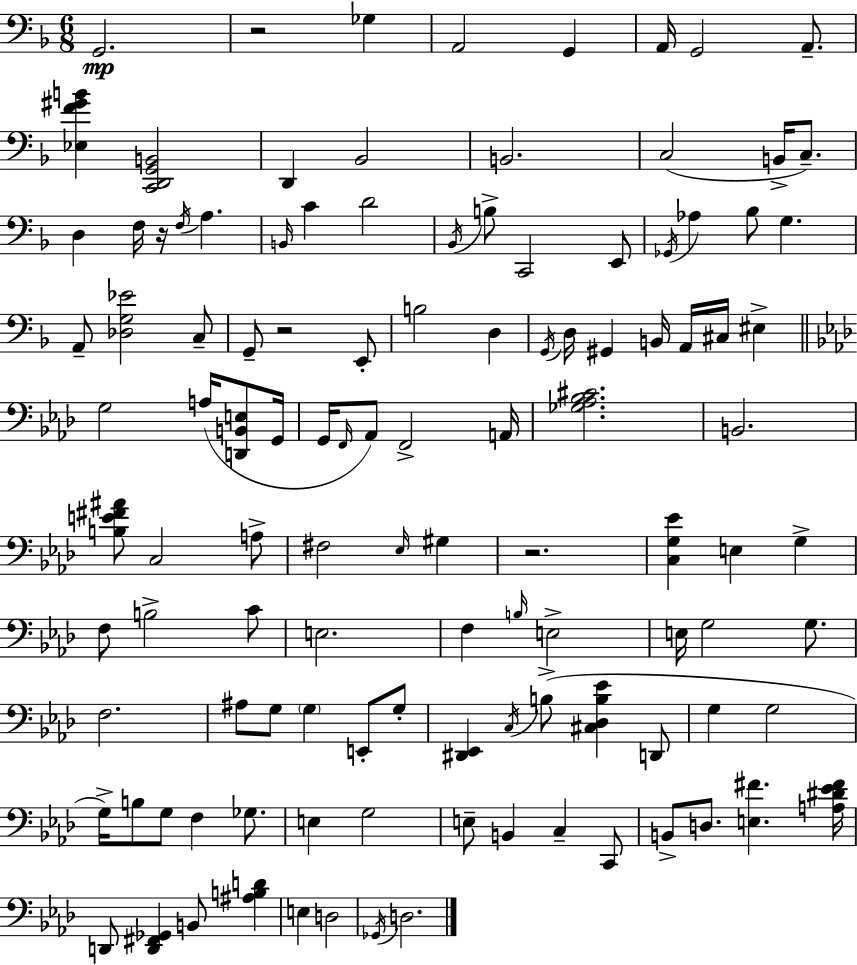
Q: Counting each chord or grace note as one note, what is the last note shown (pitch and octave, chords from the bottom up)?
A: D3